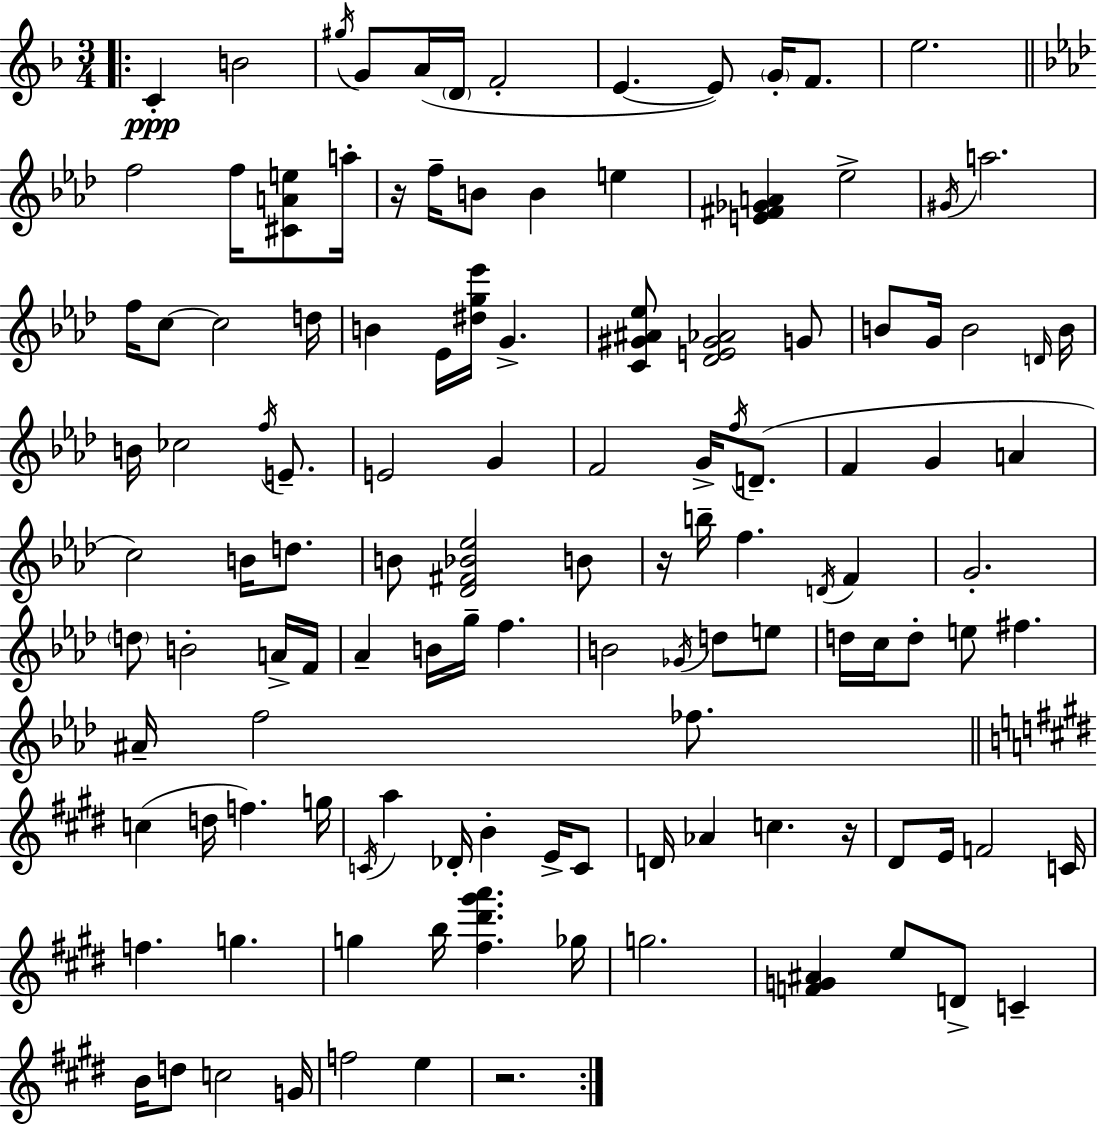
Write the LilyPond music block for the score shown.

{
  \clef treble
  \numericTimeSignature
  \time 3/4
  \key f \major
  \repeat volta 2 { \bar ".|:" c'4-.\ppp b'2 | \acciaccatura { gis''16 } g'8 a'16( \parenthesize d'16 f'2-. | e'4.~ e'8) \parenthesize g'16-. f'8. | e''2. | \break \bar "||" \break \key aes \major f''2 f''16 <cis' a' e''>8 a''16-. | r16 f''16-- b'8 b'4 e''4 | <e' fis' ges' a'>4 ees''2-> | \acciaccatura { gis'16 } a''2. | \break f''16 c''8~ c''2 d''16 | b'4 ees'16 <dis'' g'' ees'''>16 g'4.-> | <c' gis' ais' ees''>8 <des' e' gis' aes'>2 g'8 | b'8 g'16 b'2 \grace { d'16 } b'16 | \break b'16 ces''2 \acciaccatura { f''16 } e'8.-- | e'2 g'4 | f'2 g'16-> \acciaccatura { f''16 }( d'8.-- | f'4 g'4 a'4 | \break c''2) b'16 d''8. | b'8 <des' fis' bes' ees''>2 b'8 | r16 b''16-- f''4. \acciaccatura { d'16 } f'4 | g'2.-. | \break \parenthesize d''8 b'2-. a'16-> f'16 | aes'4-- b'16 g''16-- f''4. | b'2 \acciaccatura { ges'16 } d''8 e''8 | d''16 c''16 d''8-. e''8 fis''4. | \break ais'16-- f''2 fes''8. | \bar "||" \break \key e \major c''4( d''16 f''4.) g''16 | \acciaccatura { c'16 } a''4 des'16-. b'4-. e'16-> c'8 | d'16 aes'4 c''4. r16 | dis'8 e'16 f'2 c'16 | \break f''4. g''4. | g''4 b''16 <fis'' dis''' gis''' a'''>4. ges''16 | g''2. | <f' g' ais'>4 e''8 d'8-> c'4-- | \break b'16 d''8 c''2 g'16 | f''2 e''4 | r2. | }
}